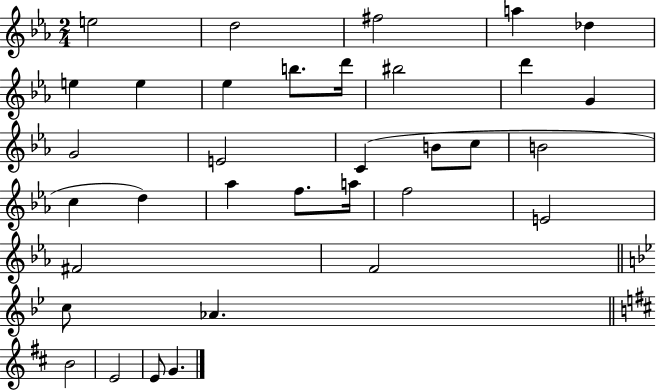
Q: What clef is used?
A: treble